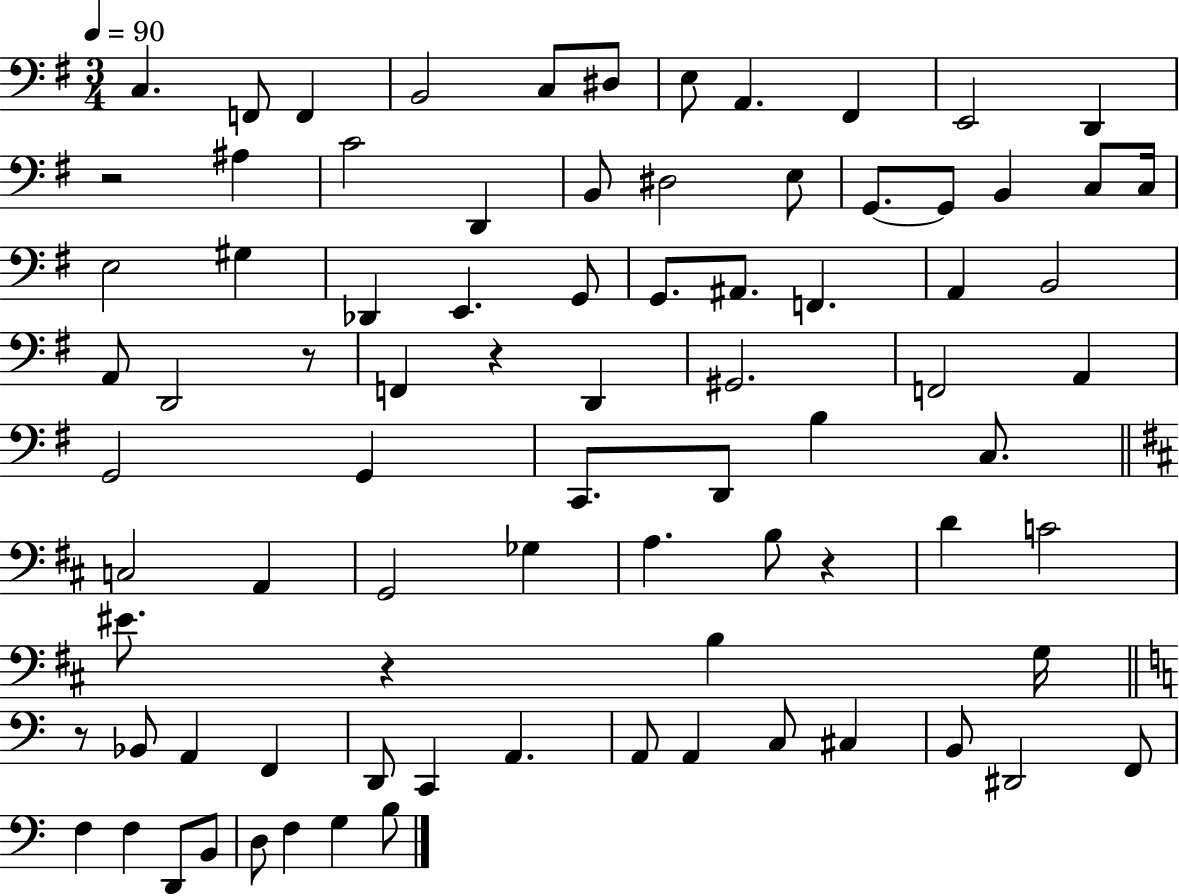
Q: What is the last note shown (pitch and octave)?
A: B3